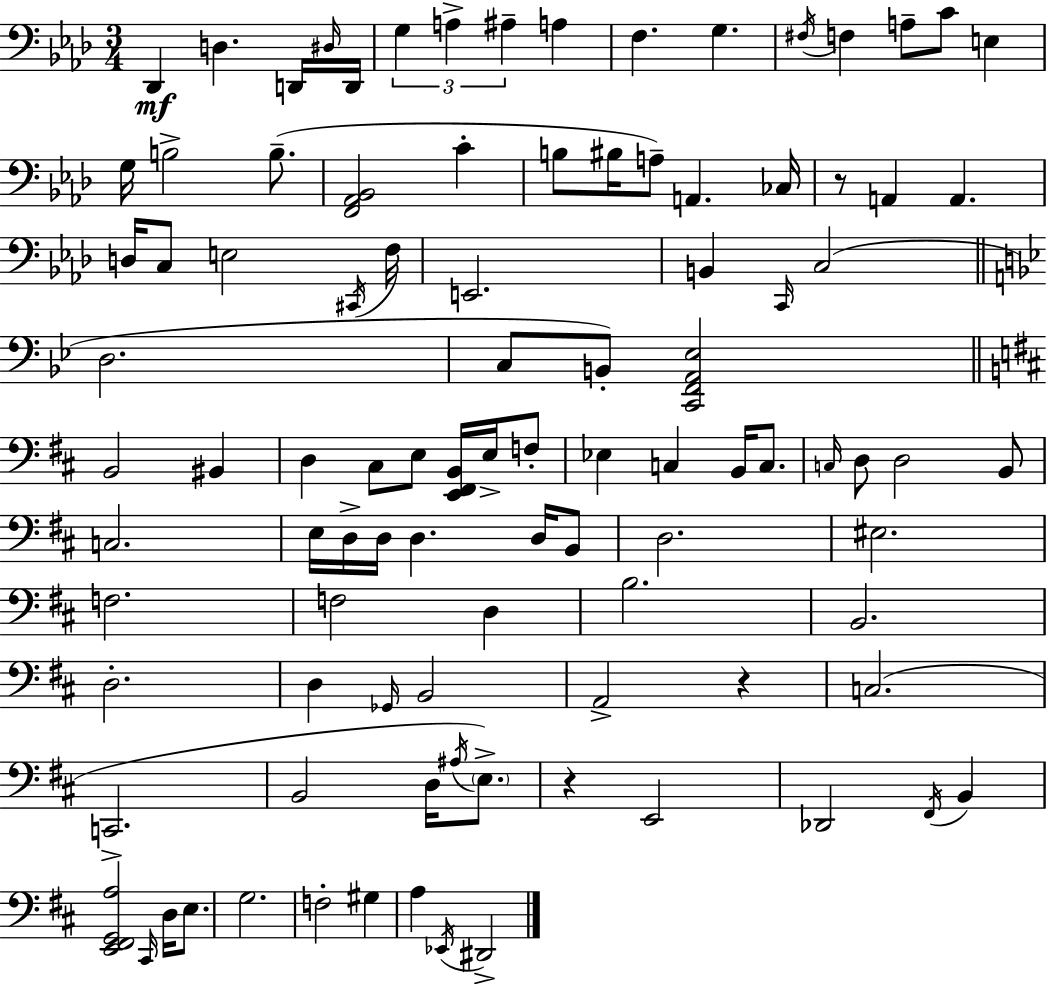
{
  \clef bass
  \numericTimeSignature
  \time 3/4
  \key f \minor
  des,4\mf d4. d,16 \grace { dis16 } d,16 | \tuplet 3/2 { g4 a4-> ais4-- } a4 | f4. g4. | \acciaccatura { fis16 } f4 a8-- c'8 e4 | \break g16 b2-> b8.--( | <f, aes, bes,>2 c'4-. | b8 bis16 a8--) a,4. ces16 | r8 a,4 a,4. | \break d16 c8 e2 \acciaccatura { cis,16 } f16 | e,2. | b,4 \grace { c,16 } c2( | \bar "||" \break \key g \minor d2. | c8 b,8-.) <c, f, a, ees>2 | \bar "||" \break \key d \major b,2 bis,4 | d4 cis8 e8 <e, fis, b,>16 e16-> f8-. | ees4 c4 b,16 c8. | \grace { c16 } d8 d2 b,8 | \break c2. | e16 d16-> d16 d4. d16 b,8 | d2. | eis2. | \break f2. | f2 d4 | b2. | b,2. | \break d2.-. | d4 \grace { ges,16 } b,2 | a,2-> r4 | c2.( | \break c,2.-> | b,2 d16 \acciaccatura { ais16 } \parenthesize e8.->) | r4 e,2 | des,2 \acciaccatura { fis,16 } b,4 | \break <e, fis, g, a>2 \grace { cis,16 } d16 e8. | g2. | f2-. gis4 | a4 \acciaccatura { ees,16 } dis,2-> | \break \bar "|."
}